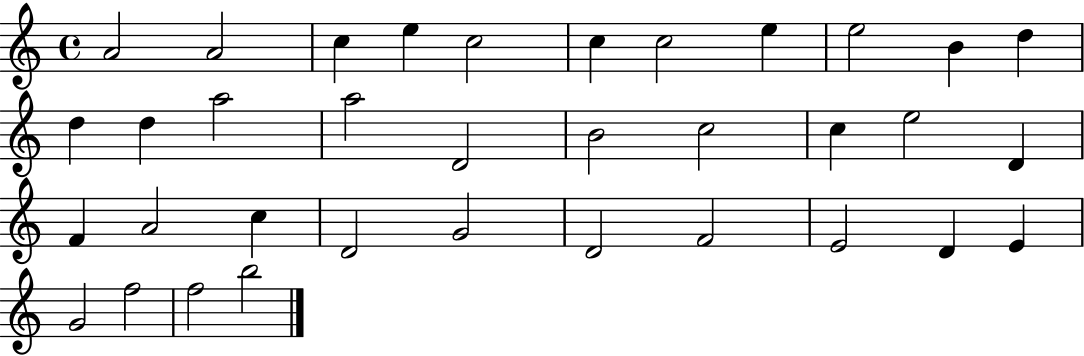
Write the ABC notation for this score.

X:1
T:
M:C
L:1/8
K:C
A4 A4 | c2 e2 c4 | c2 c4 e2 | e4 B2 d2 |
d2 d2 a4 | a4 D4 | B4 c4 | c2 e4 D2 |
F2 A4 c2 | D4 G4 | D4 F4 | E4 D2 E2 |
G4 f4 | f4 b4 |]